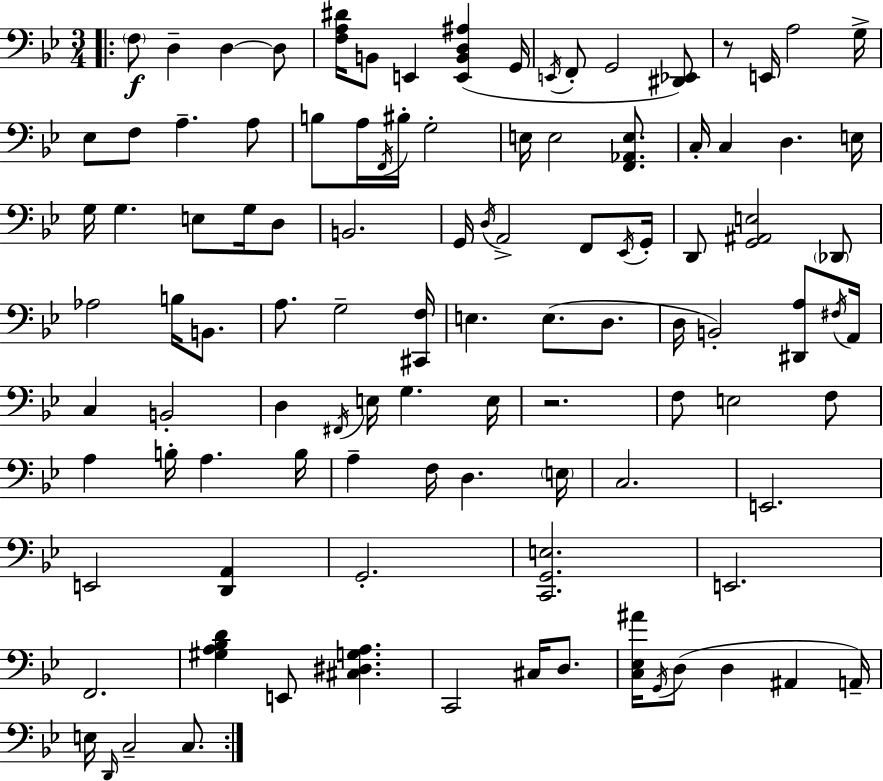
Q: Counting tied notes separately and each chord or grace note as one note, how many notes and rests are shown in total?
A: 105